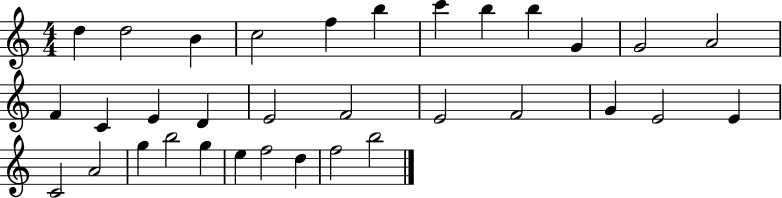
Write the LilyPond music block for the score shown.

{
  \clef treble
  \numericTimeSignature
  \time 4/4
  \key c \major
  d''4 d''2 b'4 | c''2 f''4 b''4 | c'''4 b''4 b''4 g'4 | g'2 a'2 | \break f'4 c'4 e'4 d'4 | e'2 f'2 | e'2 f'2 | g'4 e'2 e'4 | \break c'2 a'2 | g''4 b''2 g''4 | e''4 f''2 d''4 | f''2 b''2 | \break \bar "|."
}